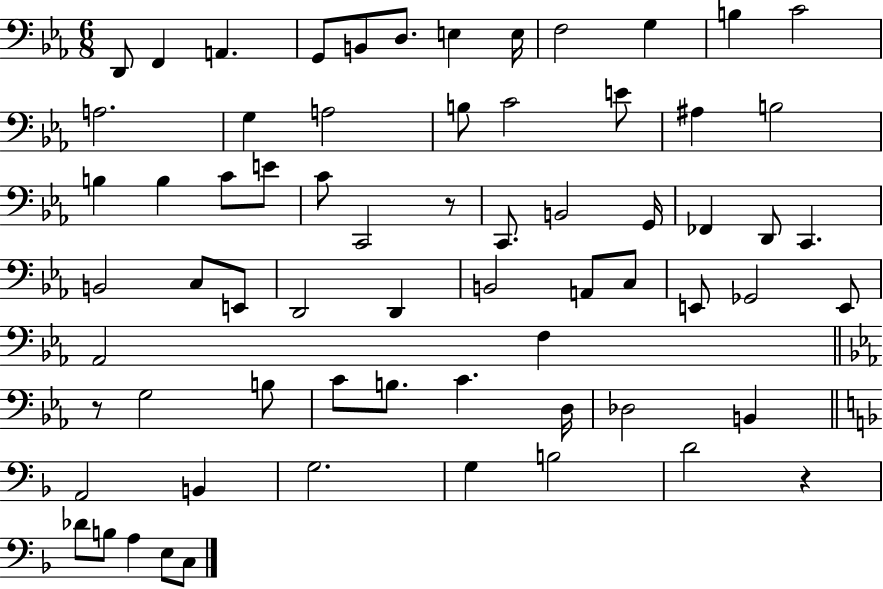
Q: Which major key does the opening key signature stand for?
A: Eb major